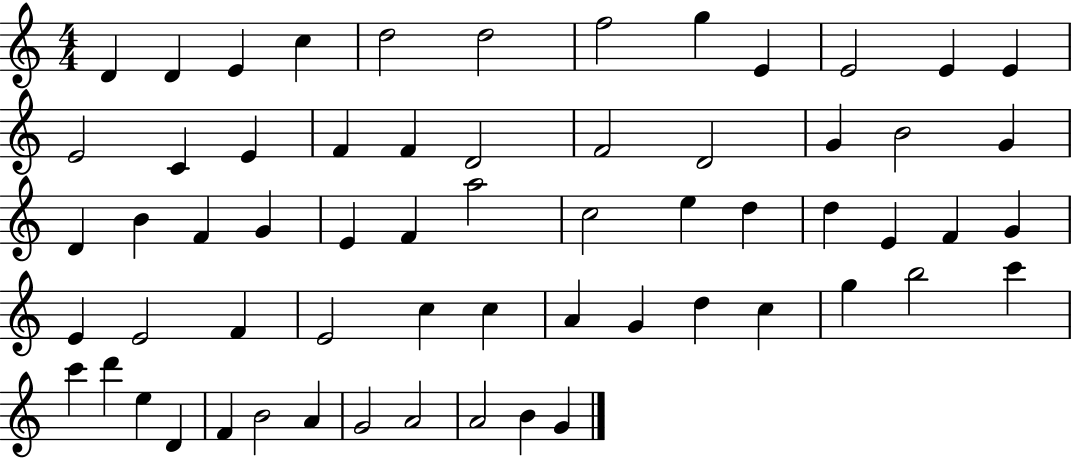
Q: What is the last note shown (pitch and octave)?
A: G4